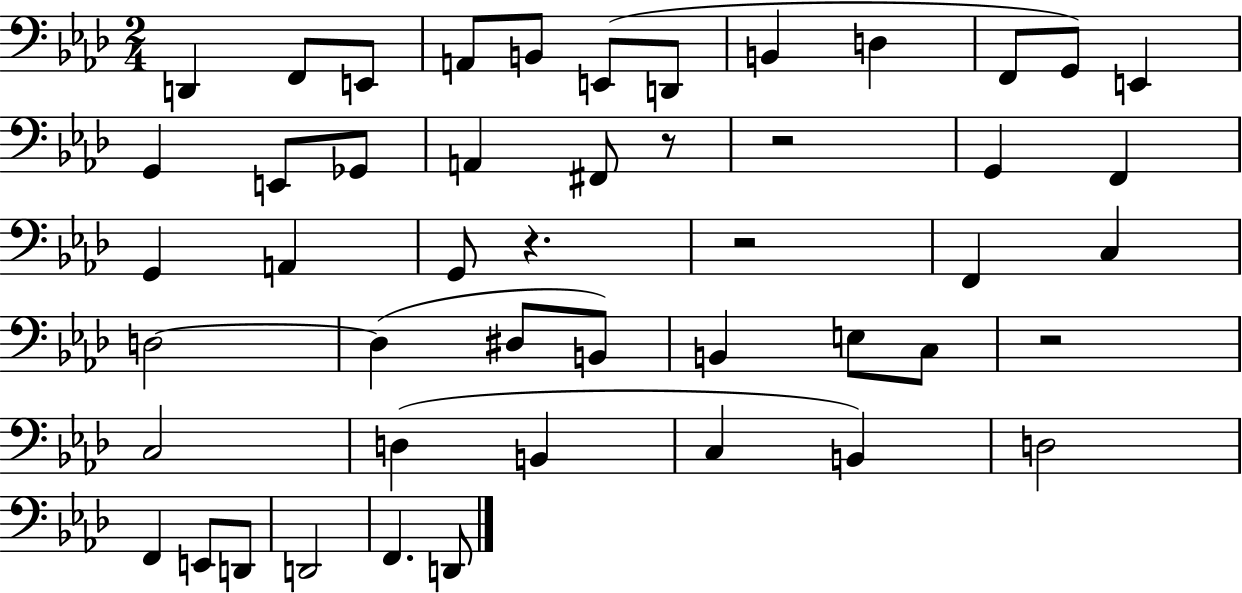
X:1
T:
M:2/4
L:1/8
K:Ab clef=bass
=D,,2 F,, =E,, | =A,, =B,, (=E,, =D,, | =B,,2 =D,2 | F,, G,,) =E,,2 |
G,,2 =E,, _G,, | =A,,2 ^F,, z | z4 | G,,2 F,,2 |
G,,2 =A,,2 | G,, z3 | z4 | F,,2 C,2 |
=D,4- | (=D,2 ^D, =B,,) | =B,,2 =E, C, | z4 |
C,4 | (=D,2 =B,,2 | C,2 =B,,2) | =D,4 |
F,,2 =E,, =D,, | =D,,4 | F,,3 =D,, |]